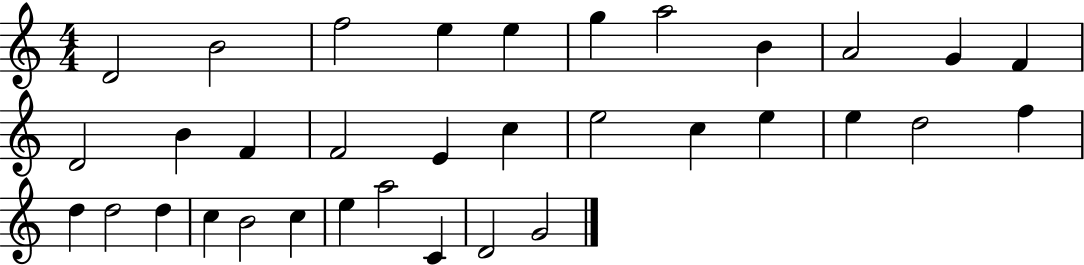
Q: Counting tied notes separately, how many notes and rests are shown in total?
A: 34